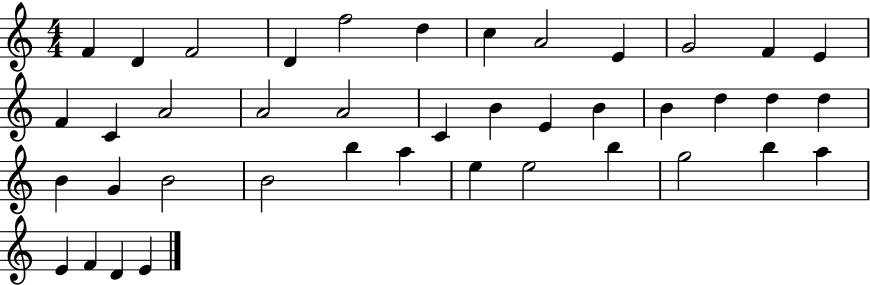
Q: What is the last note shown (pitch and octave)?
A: E4